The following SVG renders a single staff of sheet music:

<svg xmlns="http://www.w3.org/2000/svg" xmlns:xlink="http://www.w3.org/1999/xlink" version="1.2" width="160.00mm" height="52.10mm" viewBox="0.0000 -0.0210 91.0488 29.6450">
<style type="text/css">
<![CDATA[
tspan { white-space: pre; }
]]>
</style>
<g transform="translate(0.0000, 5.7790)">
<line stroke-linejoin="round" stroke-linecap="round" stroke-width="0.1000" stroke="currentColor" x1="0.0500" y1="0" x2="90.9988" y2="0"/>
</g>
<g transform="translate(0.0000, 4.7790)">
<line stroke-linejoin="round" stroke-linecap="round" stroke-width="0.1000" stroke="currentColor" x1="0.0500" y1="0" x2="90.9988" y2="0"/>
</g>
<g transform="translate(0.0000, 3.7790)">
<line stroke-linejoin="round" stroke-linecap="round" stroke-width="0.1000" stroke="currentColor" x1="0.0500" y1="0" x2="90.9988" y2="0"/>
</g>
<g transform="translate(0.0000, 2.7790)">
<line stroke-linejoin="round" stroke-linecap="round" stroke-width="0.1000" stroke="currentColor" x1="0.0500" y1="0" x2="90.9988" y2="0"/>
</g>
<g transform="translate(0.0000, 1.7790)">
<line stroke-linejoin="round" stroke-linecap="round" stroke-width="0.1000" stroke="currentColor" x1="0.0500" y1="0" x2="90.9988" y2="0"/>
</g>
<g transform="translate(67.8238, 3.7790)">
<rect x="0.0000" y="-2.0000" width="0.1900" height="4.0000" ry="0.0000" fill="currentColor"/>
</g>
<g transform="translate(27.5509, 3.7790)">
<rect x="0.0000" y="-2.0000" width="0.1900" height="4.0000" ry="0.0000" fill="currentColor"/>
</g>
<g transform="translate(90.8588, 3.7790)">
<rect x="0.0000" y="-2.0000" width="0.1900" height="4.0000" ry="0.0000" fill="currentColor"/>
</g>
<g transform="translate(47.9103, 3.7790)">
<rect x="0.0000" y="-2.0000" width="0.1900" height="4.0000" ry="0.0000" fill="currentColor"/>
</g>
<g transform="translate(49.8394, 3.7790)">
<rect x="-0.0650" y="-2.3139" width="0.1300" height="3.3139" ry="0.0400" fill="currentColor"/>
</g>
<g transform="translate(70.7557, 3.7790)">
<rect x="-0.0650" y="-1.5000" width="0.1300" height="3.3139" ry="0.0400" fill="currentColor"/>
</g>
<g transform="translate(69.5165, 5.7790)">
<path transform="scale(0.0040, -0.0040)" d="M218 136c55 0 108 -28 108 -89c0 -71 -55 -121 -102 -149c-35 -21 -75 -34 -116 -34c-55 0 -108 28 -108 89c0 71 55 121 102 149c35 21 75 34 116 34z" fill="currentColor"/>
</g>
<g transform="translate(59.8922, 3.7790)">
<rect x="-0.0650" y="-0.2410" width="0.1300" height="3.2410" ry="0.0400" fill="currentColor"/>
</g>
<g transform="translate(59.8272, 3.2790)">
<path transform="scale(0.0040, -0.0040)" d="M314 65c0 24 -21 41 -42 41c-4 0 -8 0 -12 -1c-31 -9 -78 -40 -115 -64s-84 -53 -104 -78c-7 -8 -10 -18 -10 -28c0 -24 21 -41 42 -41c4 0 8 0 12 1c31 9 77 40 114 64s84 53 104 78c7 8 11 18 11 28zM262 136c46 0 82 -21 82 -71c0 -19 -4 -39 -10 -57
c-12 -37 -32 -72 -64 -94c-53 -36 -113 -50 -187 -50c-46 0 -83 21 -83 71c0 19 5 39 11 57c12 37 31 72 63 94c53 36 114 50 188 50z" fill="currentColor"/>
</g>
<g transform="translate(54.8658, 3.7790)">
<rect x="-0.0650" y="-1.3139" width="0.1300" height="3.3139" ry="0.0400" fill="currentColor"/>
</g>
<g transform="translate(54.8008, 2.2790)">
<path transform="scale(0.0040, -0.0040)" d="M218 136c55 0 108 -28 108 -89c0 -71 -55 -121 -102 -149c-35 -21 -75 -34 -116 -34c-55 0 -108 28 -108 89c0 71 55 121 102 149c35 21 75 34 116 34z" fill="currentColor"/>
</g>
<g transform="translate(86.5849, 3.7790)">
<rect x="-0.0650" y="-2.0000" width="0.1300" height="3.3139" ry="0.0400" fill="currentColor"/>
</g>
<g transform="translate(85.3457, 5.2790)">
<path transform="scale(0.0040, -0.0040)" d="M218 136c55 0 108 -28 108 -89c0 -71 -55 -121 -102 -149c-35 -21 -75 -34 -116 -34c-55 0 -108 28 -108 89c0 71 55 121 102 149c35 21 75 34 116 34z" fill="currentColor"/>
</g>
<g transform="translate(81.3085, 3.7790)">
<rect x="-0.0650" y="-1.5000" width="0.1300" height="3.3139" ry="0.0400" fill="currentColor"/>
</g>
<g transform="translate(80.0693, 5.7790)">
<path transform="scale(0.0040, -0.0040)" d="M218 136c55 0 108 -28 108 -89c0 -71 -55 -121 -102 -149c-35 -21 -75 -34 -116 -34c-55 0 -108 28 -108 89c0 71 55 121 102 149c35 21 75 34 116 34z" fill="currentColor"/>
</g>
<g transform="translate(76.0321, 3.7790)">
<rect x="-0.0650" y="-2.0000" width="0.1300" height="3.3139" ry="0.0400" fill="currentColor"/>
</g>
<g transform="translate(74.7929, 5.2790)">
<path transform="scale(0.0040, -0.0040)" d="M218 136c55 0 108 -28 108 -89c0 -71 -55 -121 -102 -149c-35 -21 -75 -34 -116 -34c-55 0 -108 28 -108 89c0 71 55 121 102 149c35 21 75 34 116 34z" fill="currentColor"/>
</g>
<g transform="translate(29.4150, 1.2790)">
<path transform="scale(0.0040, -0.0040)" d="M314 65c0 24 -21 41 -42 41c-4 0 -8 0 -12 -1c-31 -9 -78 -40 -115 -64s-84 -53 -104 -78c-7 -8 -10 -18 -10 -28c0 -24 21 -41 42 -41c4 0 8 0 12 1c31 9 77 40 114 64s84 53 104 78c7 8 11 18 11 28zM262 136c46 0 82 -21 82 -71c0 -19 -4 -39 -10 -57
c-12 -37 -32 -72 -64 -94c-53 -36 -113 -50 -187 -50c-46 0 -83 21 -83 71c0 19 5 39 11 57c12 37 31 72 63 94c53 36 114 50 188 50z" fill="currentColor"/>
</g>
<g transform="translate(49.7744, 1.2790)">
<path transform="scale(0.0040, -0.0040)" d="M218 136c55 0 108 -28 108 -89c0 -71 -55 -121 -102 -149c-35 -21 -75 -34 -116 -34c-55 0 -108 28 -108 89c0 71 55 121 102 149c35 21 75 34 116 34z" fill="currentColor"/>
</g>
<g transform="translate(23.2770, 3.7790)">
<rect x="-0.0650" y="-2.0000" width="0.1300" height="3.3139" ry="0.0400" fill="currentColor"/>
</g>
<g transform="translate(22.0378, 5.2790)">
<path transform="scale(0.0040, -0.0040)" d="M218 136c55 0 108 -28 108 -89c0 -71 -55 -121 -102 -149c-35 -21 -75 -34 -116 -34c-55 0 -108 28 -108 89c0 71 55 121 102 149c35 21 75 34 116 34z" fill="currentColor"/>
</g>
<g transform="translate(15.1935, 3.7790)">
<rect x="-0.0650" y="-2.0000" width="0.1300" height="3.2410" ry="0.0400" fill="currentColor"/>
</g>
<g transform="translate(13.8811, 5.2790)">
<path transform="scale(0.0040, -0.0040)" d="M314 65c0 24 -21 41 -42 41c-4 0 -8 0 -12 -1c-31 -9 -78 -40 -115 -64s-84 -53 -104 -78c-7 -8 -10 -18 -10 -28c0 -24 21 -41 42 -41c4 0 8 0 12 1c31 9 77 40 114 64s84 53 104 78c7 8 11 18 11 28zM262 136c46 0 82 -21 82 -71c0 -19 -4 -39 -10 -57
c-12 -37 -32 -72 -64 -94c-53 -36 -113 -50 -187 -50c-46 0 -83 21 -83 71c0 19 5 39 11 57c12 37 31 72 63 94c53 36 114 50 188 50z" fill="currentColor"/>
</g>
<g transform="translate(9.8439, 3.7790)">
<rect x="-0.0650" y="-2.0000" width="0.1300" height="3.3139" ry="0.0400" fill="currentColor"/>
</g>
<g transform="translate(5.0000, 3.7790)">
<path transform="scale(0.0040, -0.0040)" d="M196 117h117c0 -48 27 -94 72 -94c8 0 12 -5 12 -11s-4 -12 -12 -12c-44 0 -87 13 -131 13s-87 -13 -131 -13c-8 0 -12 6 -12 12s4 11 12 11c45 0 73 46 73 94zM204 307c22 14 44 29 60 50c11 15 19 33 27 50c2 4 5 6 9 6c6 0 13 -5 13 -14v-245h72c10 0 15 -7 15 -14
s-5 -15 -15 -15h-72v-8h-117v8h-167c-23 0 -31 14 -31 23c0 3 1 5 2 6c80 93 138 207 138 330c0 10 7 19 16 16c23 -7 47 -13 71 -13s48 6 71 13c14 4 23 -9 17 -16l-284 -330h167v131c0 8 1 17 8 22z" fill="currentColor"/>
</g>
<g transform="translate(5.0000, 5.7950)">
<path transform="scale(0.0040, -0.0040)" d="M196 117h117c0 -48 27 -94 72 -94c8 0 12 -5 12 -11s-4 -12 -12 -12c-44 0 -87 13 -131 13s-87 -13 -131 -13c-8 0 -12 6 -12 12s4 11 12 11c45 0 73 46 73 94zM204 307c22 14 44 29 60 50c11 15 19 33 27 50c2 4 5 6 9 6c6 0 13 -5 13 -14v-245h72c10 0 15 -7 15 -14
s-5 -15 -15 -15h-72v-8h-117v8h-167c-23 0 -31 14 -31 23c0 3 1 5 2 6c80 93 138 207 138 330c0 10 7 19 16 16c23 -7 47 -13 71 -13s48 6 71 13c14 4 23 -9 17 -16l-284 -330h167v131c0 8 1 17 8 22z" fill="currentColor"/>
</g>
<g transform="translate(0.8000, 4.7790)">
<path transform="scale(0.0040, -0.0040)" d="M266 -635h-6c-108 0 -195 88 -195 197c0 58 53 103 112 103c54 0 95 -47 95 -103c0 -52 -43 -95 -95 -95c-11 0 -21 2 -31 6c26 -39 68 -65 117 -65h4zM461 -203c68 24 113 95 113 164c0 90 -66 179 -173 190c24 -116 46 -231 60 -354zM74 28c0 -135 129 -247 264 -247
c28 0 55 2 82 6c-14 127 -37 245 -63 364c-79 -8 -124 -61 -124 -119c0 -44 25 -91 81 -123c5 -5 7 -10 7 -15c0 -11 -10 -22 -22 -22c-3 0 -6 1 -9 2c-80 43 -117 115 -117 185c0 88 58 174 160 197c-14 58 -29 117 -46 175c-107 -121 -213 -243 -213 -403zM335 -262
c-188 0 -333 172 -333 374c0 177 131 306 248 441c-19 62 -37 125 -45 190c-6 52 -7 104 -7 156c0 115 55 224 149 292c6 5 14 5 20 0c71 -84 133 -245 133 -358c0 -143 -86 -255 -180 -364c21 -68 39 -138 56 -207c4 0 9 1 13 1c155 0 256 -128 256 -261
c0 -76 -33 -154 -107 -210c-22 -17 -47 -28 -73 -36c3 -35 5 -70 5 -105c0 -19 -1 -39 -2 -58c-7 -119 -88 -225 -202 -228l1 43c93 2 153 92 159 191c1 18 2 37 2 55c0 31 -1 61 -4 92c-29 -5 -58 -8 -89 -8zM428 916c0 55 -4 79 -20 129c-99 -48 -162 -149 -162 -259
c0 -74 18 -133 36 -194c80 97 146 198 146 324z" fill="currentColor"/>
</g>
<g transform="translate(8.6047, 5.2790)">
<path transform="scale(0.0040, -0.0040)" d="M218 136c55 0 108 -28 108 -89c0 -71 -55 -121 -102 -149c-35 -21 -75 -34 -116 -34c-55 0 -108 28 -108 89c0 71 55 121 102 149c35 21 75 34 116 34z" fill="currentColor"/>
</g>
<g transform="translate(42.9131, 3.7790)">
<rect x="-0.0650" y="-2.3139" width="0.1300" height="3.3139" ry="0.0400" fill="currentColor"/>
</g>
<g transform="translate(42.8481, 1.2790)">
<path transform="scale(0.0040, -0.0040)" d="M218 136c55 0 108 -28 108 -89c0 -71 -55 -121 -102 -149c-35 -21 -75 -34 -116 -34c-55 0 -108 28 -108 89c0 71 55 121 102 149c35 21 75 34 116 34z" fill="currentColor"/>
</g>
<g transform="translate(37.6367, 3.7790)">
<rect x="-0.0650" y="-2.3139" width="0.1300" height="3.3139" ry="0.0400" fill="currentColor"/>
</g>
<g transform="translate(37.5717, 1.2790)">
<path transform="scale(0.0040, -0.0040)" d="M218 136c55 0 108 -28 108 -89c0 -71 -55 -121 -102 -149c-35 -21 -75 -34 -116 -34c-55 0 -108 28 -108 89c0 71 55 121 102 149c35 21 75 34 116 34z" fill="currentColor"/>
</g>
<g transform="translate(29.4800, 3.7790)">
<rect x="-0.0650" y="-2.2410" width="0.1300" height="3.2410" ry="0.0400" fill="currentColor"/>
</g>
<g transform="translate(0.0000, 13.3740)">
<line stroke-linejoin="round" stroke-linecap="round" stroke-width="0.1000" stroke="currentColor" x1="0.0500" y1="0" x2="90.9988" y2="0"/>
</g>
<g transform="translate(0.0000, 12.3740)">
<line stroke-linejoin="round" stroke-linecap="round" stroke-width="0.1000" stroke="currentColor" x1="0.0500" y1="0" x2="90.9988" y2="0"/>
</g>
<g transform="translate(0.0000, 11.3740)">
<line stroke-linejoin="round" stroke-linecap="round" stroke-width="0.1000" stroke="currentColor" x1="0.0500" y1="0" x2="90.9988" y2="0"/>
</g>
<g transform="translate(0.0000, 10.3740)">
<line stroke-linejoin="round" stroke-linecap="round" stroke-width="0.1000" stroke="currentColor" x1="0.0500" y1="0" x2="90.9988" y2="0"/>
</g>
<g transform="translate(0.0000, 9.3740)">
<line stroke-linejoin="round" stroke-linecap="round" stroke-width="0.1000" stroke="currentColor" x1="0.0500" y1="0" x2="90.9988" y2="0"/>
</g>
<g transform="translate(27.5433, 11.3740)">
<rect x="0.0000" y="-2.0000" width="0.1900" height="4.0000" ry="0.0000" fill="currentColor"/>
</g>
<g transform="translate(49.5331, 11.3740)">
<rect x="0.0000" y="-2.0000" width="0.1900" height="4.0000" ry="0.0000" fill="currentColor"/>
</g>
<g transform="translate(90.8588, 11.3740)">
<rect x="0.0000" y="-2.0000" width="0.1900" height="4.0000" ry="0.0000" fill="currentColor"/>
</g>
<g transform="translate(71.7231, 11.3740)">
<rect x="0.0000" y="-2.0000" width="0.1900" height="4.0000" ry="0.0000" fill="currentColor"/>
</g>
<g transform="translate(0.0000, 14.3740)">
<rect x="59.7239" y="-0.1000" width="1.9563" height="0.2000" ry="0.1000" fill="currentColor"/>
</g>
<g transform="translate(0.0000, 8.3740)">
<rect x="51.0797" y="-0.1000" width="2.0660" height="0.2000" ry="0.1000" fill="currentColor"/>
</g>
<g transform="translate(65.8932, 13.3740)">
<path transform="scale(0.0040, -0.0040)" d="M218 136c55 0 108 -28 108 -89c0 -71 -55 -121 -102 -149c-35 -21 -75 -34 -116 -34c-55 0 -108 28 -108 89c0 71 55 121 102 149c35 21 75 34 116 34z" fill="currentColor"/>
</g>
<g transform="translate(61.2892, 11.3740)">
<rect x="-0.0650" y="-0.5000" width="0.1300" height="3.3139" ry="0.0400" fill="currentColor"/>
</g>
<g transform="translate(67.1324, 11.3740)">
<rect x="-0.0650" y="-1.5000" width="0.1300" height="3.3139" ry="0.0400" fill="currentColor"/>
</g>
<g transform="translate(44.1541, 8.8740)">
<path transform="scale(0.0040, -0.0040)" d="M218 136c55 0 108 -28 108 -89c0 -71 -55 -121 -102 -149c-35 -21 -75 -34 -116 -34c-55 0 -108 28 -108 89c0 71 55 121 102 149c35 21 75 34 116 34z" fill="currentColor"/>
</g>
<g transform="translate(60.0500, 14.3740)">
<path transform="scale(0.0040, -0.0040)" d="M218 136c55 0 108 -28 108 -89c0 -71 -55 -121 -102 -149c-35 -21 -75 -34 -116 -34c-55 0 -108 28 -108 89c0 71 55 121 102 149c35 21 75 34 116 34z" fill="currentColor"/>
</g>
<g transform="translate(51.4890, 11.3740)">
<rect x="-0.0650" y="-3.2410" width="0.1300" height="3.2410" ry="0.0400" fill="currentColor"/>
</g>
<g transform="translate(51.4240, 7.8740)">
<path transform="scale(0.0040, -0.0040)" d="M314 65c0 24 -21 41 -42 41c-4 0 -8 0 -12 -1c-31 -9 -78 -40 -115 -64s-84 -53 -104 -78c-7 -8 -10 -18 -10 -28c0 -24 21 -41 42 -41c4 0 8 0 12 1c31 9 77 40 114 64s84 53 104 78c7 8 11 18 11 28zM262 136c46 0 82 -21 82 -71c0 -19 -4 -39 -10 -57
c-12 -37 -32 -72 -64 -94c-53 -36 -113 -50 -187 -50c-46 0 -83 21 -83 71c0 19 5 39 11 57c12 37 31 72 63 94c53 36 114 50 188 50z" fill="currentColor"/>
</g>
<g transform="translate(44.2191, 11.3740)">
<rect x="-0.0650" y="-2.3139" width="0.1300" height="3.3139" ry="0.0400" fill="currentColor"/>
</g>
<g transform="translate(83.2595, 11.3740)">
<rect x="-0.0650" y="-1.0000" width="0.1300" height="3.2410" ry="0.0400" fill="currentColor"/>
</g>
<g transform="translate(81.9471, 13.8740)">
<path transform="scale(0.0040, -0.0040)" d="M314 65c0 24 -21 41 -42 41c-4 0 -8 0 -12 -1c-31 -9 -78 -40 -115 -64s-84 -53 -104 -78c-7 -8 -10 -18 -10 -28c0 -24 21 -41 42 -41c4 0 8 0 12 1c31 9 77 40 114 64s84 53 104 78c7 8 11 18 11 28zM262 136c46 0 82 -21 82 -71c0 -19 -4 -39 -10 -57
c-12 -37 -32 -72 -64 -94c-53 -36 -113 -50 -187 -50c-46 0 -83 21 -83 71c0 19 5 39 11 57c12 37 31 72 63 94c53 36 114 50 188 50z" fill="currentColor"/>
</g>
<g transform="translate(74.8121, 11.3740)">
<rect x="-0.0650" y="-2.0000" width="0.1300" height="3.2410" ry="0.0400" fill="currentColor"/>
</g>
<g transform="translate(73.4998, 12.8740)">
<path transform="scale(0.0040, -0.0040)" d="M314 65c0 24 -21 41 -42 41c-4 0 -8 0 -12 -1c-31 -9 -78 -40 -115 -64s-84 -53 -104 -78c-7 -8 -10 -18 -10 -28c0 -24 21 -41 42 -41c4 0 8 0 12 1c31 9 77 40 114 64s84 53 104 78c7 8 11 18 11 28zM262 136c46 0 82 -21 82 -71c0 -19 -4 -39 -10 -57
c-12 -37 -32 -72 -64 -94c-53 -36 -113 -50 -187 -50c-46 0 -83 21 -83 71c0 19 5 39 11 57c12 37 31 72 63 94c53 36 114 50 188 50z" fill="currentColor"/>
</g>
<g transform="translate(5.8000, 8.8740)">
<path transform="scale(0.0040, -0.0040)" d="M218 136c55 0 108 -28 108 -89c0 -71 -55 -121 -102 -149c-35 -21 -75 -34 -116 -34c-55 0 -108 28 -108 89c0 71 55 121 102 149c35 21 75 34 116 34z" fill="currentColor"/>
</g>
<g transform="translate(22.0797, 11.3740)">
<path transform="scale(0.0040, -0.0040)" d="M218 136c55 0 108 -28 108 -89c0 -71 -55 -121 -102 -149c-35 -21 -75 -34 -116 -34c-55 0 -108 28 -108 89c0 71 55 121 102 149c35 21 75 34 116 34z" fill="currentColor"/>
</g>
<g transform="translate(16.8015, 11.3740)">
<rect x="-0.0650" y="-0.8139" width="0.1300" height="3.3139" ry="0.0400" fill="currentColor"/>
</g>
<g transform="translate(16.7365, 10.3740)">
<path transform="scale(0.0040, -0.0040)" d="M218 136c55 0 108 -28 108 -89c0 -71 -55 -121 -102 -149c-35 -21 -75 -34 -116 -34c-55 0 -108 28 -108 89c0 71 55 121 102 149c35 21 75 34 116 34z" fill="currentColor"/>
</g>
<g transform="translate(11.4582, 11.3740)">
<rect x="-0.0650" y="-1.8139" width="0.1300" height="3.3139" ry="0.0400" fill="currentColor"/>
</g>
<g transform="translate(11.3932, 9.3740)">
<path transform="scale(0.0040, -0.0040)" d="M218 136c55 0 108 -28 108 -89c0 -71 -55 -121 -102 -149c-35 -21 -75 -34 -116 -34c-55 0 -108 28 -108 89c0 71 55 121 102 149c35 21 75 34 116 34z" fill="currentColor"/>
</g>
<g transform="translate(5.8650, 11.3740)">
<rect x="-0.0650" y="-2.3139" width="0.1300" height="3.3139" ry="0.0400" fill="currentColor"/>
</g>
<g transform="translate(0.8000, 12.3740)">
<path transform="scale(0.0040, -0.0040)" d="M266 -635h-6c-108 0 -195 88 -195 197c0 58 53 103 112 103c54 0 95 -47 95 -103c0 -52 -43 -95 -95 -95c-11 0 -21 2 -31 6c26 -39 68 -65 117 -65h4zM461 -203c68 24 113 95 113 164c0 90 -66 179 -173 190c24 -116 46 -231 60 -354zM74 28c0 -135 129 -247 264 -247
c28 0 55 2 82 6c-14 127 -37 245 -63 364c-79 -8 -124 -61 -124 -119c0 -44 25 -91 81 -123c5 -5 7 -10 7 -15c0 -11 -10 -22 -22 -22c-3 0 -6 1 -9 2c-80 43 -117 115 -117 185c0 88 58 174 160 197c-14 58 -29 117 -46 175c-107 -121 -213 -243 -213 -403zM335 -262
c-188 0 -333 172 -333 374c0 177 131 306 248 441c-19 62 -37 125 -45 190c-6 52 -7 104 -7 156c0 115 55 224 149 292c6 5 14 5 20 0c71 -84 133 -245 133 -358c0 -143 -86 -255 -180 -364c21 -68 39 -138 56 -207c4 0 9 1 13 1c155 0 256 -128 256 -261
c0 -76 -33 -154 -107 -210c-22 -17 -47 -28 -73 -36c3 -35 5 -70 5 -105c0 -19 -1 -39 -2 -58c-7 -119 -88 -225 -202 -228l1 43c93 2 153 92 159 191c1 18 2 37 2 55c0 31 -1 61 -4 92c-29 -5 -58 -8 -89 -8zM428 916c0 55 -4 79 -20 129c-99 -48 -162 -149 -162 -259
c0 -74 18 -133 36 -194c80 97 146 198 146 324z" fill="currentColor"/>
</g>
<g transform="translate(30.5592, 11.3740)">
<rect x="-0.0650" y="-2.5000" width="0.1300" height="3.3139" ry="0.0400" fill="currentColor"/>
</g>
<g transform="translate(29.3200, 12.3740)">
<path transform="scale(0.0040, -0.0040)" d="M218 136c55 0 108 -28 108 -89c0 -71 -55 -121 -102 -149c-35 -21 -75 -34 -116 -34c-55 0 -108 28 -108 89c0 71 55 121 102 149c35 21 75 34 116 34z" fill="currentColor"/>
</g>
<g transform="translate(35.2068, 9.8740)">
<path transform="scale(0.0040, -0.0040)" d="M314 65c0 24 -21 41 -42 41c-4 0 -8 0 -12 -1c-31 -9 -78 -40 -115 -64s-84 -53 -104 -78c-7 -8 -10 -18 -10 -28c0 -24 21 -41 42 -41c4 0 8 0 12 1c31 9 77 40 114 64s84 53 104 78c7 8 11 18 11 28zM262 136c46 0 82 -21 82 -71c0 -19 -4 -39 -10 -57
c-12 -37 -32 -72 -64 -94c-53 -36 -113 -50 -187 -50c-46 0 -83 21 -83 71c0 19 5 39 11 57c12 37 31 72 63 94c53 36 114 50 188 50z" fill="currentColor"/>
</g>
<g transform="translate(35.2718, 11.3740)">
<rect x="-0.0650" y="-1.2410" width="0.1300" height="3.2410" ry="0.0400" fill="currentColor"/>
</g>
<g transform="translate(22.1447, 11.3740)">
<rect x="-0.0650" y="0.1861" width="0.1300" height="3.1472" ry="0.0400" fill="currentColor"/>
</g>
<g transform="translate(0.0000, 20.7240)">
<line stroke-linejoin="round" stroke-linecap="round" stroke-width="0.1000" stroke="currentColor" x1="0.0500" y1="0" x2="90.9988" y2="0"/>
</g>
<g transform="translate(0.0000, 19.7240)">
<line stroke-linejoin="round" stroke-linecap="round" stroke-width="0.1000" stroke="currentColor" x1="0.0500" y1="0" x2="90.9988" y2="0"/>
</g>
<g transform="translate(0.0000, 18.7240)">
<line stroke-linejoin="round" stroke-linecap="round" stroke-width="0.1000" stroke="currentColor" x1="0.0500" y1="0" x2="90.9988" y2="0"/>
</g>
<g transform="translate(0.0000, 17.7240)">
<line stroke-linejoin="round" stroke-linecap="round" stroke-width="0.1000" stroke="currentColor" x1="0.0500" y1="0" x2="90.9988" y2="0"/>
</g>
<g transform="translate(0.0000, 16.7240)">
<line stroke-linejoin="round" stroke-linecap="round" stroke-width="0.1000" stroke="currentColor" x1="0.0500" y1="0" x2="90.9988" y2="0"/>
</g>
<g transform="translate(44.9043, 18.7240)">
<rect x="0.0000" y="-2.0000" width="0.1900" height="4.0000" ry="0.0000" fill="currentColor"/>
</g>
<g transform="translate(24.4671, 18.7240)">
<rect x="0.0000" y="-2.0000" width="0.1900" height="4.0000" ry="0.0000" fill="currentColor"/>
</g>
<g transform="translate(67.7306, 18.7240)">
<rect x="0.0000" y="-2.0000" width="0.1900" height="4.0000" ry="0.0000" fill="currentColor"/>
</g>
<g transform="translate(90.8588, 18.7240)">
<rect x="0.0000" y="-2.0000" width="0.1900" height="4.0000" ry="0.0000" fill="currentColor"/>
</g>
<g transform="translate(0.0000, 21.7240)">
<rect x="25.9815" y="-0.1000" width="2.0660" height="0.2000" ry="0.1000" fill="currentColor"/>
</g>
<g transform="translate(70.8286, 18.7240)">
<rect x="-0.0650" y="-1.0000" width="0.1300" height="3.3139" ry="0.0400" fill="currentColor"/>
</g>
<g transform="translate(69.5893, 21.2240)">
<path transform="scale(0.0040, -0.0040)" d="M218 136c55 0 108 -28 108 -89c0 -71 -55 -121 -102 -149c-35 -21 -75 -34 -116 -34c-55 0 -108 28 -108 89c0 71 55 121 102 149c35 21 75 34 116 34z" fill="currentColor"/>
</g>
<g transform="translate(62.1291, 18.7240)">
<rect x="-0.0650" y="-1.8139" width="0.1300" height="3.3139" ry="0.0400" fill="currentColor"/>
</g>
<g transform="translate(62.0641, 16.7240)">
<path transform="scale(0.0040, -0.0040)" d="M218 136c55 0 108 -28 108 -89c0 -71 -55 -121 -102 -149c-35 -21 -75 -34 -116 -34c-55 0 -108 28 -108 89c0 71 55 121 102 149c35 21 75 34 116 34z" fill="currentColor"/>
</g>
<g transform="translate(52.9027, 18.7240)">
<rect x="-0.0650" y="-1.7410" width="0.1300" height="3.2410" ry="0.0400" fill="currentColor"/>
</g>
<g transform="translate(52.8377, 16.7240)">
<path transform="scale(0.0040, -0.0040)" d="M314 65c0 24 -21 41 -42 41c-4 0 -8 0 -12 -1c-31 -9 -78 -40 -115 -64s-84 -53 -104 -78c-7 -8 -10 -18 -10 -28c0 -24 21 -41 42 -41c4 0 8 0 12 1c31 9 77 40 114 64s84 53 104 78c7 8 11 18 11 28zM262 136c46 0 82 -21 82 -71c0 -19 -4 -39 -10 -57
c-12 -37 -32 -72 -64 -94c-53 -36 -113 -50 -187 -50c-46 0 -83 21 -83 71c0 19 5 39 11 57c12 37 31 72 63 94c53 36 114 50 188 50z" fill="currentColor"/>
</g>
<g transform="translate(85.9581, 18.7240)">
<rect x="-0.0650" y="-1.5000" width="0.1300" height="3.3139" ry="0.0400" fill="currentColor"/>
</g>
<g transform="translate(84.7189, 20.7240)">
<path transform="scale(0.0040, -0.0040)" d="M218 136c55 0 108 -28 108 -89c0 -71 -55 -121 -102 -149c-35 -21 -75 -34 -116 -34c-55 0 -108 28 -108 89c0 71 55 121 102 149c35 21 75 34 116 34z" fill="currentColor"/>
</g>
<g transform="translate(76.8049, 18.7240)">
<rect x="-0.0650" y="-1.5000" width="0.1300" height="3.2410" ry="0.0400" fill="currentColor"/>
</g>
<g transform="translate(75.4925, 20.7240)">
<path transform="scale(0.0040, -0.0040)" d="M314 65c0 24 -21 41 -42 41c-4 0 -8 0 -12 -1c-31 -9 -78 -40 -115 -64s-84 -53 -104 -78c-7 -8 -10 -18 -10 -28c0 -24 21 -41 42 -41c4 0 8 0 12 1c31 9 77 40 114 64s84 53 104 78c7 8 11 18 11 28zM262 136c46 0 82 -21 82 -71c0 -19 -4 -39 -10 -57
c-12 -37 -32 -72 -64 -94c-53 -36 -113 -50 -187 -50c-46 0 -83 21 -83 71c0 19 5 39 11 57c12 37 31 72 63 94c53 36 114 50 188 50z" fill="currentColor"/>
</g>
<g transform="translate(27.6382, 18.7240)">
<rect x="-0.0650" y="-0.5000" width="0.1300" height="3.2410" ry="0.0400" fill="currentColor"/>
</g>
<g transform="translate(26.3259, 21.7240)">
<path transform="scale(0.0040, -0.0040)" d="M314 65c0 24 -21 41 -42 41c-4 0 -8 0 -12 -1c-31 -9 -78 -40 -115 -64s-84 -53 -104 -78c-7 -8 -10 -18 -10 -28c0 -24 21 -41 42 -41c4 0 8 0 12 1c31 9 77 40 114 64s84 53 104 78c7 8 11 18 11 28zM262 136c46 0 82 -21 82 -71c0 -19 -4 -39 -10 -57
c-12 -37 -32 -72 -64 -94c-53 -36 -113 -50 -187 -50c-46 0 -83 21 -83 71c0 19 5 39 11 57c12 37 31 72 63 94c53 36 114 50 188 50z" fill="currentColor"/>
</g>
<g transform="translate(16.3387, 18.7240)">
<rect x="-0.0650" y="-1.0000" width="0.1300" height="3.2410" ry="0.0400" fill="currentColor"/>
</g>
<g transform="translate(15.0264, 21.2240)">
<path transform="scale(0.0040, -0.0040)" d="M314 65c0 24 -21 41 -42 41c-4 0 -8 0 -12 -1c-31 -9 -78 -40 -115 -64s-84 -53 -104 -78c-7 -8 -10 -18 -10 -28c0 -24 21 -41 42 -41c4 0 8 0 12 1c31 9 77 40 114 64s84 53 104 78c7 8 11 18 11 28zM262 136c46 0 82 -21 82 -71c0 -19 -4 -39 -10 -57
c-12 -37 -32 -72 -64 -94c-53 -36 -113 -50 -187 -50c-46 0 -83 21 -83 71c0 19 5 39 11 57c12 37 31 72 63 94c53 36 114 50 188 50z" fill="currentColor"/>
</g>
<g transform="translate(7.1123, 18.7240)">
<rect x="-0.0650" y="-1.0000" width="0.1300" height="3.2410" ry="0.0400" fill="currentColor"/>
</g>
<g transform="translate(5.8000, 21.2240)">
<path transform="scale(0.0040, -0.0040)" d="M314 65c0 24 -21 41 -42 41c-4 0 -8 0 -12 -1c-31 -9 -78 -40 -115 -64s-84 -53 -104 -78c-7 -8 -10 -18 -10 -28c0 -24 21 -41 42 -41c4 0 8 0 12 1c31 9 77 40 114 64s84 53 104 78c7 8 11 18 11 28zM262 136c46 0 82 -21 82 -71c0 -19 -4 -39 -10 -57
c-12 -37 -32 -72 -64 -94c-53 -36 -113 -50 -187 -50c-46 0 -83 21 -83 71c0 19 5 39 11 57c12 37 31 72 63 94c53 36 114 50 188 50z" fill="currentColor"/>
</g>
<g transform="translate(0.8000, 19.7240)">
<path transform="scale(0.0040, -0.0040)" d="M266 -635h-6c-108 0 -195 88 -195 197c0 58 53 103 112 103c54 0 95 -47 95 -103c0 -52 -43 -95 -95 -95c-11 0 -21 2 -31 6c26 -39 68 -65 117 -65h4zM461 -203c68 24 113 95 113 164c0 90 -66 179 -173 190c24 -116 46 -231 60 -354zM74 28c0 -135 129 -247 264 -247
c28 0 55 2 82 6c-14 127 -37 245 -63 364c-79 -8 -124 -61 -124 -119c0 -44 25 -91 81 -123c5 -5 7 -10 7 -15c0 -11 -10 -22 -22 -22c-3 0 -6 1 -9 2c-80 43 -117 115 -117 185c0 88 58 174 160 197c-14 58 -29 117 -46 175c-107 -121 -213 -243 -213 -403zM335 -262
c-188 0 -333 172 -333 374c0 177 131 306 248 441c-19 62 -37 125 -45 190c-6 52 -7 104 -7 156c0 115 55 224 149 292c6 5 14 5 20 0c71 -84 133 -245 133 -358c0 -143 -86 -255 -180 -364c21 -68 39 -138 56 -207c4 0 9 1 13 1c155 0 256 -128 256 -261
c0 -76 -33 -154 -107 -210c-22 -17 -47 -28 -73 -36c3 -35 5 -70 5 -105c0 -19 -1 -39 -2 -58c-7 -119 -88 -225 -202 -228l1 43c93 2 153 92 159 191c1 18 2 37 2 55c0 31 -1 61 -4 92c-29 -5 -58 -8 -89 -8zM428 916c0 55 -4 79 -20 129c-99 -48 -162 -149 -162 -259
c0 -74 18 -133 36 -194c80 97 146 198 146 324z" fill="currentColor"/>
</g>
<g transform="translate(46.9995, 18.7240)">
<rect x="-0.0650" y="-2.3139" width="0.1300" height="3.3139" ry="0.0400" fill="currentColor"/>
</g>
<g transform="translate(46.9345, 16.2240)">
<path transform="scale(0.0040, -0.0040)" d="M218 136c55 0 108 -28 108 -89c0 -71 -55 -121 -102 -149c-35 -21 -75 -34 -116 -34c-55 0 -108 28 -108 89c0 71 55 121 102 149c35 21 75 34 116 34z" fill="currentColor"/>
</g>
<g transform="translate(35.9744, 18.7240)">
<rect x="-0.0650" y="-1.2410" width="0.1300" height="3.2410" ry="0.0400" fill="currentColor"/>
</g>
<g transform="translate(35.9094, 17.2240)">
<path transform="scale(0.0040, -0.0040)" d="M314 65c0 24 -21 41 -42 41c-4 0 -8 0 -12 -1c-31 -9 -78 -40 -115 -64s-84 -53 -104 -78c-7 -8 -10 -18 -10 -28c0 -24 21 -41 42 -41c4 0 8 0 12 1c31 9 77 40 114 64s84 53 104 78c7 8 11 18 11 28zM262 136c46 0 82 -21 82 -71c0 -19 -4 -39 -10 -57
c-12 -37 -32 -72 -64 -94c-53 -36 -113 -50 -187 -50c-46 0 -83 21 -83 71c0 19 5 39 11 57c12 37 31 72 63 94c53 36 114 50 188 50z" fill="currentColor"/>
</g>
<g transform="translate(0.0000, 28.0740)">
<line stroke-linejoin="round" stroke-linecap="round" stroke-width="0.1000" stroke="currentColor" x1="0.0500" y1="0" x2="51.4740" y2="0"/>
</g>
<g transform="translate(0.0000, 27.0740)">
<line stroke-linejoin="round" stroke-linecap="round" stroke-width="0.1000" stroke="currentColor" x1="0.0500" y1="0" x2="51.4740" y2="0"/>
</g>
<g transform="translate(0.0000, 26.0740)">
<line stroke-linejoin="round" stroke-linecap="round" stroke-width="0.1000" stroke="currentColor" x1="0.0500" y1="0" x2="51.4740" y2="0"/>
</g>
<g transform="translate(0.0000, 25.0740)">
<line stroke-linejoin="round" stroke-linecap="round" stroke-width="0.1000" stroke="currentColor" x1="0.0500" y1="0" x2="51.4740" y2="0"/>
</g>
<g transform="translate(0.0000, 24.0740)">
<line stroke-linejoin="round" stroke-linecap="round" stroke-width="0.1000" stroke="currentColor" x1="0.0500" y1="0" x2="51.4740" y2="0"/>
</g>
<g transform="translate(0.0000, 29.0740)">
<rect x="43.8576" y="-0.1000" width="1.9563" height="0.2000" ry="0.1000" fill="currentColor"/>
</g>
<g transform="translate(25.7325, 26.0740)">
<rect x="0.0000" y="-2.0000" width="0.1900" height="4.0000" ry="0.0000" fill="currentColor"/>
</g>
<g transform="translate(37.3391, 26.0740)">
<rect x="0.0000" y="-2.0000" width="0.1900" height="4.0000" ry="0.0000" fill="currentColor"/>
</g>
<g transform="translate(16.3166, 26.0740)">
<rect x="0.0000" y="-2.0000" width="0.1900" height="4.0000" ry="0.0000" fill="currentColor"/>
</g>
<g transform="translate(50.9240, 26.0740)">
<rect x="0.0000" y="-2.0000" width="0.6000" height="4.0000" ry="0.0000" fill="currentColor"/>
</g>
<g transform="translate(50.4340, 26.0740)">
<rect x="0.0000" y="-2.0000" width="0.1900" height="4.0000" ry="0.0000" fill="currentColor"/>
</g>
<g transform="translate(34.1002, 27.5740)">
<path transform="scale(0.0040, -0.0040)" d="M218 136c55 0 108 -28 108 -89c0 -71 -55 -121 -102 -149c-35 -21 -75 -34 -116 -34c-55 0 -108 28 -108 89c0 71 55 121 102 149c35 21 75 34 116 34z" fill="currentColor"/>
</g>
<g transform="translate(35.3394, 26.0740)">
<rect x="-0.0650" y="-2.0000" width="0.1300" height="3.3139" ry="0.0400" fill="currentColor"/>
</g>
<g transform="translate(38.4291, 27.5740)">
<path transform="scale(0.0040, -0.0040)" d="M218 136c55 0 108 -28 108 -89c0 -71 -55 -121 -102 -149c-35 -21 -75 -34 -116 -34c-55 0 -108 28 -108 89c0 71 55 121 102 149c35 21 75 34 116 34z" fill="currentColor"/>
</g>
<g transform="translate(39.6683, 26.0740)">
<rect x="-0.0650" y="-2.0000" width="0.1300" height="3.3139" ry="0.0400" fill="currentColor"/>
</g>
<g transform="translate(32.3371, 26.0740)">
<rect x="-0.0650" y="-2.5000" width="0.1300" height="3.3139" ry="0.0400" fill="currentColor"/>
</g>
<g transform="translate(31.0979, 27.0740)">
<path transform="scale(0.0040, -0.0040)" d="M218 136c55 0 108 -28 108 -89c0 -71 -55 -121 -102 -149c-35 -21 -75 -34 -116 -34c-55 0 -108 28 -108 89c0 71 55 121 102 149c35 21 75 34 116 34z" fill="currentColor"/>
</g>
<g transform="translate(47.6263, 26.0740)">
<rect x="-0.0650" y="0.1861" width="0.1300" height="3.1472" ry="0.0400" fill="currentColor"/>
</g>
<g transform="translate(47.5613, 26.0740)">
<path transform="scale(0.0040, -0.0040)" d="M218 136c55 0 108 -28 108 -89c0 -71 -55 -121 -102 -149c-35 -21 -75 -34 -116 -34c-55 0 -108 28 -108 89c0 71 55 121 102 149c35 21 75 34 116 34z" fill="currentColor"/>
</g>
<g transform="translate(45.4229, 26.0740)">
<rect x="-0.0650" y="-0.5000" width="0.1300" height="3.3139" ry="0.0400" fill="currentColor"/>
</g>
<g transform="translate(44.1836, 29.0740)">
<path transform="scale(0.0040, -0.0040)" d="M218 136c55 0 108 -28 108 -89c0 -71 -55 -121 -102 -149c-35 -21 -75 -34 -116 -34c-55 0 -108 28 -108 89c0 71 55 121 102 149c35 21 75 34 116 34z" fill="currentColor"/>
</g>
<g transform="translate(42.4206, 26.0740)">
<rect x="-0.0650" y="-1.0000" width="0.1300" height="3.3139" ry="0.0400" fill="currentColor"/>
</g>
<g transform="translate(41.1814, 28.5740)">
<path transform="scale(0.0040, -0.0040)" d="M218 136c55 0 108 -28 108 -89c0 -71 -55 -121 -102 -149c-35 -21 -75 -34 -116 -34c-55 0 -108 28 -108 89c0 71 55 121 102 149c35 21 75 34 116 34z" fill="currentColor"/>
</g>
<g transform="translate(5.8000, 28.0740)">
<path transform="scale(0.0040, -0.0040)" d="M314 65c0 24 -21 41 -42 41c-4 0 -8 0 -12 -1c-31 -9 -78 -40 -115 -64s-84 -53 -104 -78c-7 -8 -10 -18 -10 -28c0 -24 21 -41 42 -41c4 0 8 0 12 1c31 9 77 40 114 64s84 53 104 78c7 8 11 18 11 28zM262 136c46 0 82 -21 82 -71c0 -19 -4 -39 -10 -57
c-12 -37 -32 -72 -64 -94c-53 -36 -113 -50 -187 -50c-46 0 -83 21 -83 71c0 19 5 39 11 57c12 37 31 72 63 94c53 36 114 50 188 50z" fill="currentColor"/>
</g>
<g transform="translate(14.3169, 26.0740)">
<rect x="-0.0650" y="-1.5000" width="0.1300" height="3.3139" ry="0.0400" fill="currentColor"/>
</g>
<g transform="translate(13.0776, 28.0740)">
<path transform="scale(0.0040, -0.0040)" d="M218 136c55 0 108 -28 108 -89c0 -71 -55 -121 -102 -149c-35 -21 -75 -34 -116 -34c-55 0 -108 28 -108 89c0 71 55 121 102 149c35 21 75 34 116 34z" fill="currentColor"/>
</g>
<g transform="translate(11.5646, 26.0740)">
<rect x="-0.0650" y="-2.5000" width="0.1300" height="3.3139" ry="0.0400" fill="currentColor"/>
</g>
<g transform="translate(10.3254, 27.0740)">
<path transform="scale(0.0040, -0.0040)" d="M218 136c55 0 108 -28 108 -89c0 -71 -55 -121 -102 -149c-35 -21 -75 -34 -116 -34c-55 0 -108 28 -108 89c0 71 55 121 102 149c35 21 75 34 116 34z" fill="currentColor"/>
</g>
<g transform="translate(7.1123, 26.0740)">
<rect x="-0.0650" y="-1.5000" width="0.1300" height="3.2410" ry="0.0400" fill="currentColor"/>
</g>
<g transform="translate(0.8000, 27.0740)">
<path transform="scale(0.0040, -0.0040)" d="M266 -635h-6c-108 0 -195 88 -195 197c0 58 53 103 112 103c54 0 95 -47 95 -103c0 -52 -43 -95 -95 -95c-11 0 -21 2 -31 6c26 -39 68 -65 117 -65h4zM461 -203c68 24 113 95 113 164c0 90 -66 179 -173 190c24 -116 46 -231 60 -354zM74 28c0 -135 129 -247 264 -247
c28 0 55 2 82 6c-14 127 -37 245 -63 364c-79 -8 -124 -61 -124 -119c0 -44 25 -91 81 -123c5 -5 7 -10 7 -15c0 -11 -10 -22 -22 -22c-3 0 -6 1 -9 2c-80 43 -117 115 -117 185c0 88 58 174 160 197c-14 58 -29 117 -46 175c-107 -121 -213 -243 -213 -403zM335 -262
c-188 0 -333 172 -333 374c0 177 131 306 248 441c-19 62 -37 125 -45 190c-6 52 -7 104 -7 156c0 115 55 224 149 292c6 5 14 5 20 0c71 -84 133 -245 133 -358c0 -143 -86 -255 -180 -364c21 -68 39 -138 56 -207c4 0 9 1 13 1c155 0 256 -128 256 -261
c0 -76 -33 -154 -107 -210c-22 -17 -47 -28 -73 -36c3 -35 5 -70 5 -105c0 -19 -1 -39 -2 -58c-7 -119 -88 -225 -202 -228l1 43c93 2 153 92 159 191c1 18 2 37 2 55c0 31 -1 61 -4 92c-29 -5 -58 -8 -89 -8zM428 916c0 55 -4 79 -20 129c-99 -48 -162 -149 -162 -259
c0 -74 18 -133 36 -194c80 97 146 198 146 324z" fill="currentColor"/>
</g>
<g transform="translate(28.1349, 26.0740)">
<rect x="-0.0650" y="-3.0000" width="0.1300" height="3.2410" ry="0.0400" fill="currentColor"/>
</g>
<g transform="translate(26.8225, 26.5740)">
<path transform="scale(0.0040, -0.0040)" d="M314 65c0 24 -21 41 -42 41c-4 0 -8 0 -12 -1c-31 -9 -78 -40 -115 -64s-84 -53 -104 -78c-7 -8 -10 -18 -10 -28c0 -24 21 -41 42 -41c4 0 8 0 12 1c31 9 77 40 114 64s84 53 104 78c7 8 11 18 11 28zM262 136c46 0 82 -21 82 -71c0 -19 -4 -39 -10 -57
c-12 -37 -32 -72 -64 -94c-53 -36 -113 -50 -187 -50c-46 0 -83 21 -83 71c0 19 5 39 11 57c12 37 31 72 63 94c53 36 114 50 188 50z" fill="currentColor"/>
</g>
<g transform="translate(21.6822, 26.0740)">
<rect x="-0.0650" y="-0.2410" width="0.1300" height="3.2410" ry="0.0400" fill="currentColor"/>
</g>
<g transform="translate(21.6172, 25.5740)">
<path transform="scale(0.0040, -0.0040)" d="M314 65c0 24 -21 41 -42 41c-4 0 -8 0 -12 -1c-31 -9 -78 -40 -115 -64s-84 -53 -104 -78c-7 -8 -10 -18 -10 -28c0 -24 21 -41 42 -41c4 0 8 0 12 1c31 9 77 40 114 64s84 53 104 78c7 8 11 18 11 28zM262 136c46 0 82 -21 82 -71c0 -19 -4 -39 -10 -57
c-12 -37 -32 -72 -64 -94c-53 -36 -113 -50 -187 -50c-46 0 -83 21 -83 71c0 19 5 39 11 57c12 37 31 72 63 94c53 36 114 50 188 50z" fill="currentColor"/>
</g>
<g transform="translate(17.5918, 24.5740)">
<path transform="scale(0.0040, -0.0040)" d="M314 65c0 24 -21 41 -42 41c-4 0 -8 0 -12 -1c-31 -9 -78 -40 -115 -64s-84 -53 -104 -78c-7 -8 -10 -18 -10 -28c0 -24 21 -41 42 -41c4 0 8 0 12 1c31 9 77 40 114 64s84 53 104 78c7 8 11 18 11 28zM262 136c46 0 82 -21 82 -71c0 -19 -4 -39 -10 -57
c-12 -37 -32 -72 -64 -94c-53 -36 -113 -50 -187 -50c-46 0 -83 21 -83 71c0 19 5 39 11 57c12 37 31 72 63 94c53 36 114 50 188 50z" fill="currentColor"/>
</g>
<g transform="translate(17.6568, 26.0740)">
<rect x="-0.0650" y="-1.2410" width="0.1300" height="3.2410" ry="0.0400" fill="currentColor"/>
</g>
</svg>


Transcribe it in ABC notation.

X:1
T:
M:4/4
L:1/8
K:C
F2 F4 F2 | g4 g2 g2 | g2 e2 c4 | E2 F2 E2 F2 |
g2 f2 d2 B2 | G2 e4 g2 | b4 C2 E2 | F4 D4 |
D4 D4 | C4 e4 | g2 f4 f2 | D2 E4 E2 |
E4 G2 E2 | e4 c4 | A4 G2 F2 | F2 D2 C2 B2 |]